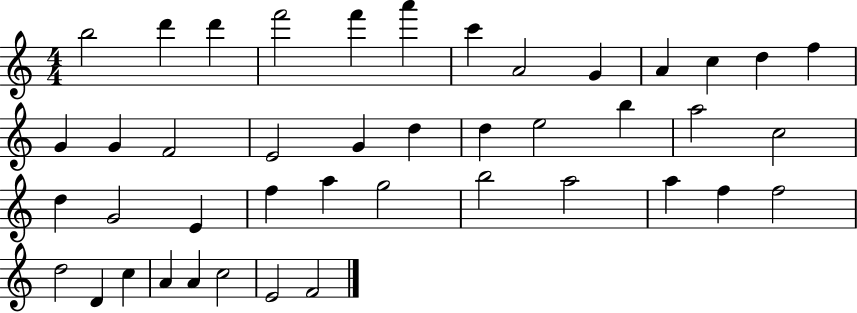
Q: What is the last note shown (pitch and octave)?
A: F4